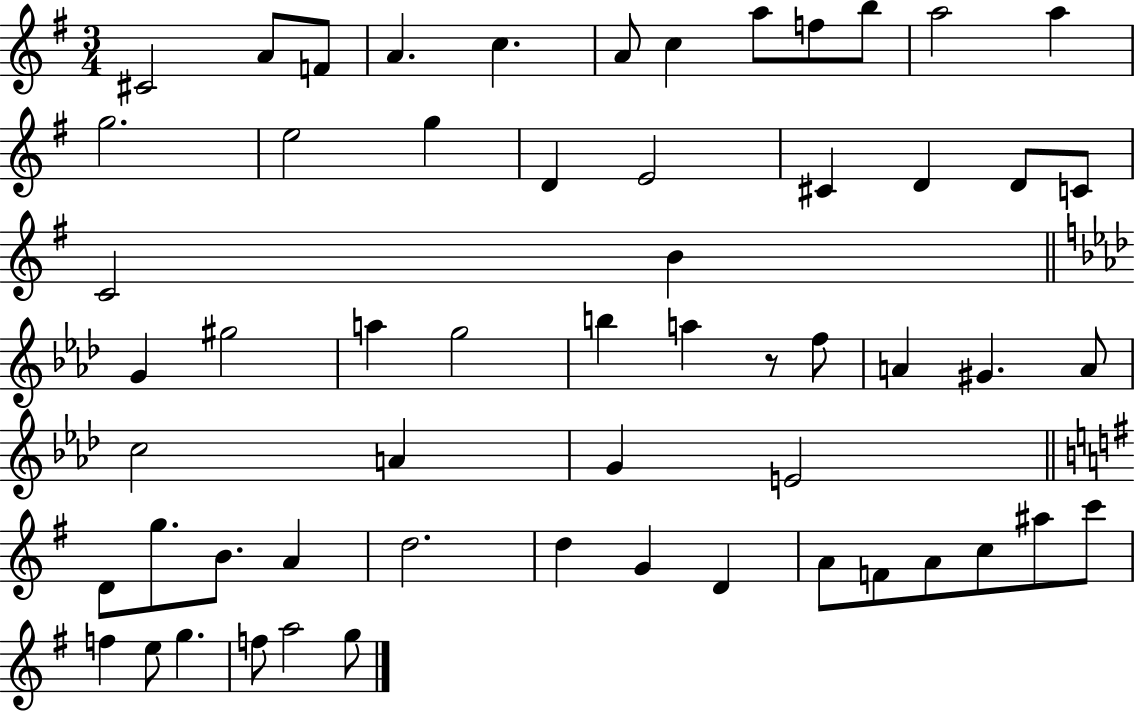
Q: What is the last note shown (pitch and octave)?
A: G5